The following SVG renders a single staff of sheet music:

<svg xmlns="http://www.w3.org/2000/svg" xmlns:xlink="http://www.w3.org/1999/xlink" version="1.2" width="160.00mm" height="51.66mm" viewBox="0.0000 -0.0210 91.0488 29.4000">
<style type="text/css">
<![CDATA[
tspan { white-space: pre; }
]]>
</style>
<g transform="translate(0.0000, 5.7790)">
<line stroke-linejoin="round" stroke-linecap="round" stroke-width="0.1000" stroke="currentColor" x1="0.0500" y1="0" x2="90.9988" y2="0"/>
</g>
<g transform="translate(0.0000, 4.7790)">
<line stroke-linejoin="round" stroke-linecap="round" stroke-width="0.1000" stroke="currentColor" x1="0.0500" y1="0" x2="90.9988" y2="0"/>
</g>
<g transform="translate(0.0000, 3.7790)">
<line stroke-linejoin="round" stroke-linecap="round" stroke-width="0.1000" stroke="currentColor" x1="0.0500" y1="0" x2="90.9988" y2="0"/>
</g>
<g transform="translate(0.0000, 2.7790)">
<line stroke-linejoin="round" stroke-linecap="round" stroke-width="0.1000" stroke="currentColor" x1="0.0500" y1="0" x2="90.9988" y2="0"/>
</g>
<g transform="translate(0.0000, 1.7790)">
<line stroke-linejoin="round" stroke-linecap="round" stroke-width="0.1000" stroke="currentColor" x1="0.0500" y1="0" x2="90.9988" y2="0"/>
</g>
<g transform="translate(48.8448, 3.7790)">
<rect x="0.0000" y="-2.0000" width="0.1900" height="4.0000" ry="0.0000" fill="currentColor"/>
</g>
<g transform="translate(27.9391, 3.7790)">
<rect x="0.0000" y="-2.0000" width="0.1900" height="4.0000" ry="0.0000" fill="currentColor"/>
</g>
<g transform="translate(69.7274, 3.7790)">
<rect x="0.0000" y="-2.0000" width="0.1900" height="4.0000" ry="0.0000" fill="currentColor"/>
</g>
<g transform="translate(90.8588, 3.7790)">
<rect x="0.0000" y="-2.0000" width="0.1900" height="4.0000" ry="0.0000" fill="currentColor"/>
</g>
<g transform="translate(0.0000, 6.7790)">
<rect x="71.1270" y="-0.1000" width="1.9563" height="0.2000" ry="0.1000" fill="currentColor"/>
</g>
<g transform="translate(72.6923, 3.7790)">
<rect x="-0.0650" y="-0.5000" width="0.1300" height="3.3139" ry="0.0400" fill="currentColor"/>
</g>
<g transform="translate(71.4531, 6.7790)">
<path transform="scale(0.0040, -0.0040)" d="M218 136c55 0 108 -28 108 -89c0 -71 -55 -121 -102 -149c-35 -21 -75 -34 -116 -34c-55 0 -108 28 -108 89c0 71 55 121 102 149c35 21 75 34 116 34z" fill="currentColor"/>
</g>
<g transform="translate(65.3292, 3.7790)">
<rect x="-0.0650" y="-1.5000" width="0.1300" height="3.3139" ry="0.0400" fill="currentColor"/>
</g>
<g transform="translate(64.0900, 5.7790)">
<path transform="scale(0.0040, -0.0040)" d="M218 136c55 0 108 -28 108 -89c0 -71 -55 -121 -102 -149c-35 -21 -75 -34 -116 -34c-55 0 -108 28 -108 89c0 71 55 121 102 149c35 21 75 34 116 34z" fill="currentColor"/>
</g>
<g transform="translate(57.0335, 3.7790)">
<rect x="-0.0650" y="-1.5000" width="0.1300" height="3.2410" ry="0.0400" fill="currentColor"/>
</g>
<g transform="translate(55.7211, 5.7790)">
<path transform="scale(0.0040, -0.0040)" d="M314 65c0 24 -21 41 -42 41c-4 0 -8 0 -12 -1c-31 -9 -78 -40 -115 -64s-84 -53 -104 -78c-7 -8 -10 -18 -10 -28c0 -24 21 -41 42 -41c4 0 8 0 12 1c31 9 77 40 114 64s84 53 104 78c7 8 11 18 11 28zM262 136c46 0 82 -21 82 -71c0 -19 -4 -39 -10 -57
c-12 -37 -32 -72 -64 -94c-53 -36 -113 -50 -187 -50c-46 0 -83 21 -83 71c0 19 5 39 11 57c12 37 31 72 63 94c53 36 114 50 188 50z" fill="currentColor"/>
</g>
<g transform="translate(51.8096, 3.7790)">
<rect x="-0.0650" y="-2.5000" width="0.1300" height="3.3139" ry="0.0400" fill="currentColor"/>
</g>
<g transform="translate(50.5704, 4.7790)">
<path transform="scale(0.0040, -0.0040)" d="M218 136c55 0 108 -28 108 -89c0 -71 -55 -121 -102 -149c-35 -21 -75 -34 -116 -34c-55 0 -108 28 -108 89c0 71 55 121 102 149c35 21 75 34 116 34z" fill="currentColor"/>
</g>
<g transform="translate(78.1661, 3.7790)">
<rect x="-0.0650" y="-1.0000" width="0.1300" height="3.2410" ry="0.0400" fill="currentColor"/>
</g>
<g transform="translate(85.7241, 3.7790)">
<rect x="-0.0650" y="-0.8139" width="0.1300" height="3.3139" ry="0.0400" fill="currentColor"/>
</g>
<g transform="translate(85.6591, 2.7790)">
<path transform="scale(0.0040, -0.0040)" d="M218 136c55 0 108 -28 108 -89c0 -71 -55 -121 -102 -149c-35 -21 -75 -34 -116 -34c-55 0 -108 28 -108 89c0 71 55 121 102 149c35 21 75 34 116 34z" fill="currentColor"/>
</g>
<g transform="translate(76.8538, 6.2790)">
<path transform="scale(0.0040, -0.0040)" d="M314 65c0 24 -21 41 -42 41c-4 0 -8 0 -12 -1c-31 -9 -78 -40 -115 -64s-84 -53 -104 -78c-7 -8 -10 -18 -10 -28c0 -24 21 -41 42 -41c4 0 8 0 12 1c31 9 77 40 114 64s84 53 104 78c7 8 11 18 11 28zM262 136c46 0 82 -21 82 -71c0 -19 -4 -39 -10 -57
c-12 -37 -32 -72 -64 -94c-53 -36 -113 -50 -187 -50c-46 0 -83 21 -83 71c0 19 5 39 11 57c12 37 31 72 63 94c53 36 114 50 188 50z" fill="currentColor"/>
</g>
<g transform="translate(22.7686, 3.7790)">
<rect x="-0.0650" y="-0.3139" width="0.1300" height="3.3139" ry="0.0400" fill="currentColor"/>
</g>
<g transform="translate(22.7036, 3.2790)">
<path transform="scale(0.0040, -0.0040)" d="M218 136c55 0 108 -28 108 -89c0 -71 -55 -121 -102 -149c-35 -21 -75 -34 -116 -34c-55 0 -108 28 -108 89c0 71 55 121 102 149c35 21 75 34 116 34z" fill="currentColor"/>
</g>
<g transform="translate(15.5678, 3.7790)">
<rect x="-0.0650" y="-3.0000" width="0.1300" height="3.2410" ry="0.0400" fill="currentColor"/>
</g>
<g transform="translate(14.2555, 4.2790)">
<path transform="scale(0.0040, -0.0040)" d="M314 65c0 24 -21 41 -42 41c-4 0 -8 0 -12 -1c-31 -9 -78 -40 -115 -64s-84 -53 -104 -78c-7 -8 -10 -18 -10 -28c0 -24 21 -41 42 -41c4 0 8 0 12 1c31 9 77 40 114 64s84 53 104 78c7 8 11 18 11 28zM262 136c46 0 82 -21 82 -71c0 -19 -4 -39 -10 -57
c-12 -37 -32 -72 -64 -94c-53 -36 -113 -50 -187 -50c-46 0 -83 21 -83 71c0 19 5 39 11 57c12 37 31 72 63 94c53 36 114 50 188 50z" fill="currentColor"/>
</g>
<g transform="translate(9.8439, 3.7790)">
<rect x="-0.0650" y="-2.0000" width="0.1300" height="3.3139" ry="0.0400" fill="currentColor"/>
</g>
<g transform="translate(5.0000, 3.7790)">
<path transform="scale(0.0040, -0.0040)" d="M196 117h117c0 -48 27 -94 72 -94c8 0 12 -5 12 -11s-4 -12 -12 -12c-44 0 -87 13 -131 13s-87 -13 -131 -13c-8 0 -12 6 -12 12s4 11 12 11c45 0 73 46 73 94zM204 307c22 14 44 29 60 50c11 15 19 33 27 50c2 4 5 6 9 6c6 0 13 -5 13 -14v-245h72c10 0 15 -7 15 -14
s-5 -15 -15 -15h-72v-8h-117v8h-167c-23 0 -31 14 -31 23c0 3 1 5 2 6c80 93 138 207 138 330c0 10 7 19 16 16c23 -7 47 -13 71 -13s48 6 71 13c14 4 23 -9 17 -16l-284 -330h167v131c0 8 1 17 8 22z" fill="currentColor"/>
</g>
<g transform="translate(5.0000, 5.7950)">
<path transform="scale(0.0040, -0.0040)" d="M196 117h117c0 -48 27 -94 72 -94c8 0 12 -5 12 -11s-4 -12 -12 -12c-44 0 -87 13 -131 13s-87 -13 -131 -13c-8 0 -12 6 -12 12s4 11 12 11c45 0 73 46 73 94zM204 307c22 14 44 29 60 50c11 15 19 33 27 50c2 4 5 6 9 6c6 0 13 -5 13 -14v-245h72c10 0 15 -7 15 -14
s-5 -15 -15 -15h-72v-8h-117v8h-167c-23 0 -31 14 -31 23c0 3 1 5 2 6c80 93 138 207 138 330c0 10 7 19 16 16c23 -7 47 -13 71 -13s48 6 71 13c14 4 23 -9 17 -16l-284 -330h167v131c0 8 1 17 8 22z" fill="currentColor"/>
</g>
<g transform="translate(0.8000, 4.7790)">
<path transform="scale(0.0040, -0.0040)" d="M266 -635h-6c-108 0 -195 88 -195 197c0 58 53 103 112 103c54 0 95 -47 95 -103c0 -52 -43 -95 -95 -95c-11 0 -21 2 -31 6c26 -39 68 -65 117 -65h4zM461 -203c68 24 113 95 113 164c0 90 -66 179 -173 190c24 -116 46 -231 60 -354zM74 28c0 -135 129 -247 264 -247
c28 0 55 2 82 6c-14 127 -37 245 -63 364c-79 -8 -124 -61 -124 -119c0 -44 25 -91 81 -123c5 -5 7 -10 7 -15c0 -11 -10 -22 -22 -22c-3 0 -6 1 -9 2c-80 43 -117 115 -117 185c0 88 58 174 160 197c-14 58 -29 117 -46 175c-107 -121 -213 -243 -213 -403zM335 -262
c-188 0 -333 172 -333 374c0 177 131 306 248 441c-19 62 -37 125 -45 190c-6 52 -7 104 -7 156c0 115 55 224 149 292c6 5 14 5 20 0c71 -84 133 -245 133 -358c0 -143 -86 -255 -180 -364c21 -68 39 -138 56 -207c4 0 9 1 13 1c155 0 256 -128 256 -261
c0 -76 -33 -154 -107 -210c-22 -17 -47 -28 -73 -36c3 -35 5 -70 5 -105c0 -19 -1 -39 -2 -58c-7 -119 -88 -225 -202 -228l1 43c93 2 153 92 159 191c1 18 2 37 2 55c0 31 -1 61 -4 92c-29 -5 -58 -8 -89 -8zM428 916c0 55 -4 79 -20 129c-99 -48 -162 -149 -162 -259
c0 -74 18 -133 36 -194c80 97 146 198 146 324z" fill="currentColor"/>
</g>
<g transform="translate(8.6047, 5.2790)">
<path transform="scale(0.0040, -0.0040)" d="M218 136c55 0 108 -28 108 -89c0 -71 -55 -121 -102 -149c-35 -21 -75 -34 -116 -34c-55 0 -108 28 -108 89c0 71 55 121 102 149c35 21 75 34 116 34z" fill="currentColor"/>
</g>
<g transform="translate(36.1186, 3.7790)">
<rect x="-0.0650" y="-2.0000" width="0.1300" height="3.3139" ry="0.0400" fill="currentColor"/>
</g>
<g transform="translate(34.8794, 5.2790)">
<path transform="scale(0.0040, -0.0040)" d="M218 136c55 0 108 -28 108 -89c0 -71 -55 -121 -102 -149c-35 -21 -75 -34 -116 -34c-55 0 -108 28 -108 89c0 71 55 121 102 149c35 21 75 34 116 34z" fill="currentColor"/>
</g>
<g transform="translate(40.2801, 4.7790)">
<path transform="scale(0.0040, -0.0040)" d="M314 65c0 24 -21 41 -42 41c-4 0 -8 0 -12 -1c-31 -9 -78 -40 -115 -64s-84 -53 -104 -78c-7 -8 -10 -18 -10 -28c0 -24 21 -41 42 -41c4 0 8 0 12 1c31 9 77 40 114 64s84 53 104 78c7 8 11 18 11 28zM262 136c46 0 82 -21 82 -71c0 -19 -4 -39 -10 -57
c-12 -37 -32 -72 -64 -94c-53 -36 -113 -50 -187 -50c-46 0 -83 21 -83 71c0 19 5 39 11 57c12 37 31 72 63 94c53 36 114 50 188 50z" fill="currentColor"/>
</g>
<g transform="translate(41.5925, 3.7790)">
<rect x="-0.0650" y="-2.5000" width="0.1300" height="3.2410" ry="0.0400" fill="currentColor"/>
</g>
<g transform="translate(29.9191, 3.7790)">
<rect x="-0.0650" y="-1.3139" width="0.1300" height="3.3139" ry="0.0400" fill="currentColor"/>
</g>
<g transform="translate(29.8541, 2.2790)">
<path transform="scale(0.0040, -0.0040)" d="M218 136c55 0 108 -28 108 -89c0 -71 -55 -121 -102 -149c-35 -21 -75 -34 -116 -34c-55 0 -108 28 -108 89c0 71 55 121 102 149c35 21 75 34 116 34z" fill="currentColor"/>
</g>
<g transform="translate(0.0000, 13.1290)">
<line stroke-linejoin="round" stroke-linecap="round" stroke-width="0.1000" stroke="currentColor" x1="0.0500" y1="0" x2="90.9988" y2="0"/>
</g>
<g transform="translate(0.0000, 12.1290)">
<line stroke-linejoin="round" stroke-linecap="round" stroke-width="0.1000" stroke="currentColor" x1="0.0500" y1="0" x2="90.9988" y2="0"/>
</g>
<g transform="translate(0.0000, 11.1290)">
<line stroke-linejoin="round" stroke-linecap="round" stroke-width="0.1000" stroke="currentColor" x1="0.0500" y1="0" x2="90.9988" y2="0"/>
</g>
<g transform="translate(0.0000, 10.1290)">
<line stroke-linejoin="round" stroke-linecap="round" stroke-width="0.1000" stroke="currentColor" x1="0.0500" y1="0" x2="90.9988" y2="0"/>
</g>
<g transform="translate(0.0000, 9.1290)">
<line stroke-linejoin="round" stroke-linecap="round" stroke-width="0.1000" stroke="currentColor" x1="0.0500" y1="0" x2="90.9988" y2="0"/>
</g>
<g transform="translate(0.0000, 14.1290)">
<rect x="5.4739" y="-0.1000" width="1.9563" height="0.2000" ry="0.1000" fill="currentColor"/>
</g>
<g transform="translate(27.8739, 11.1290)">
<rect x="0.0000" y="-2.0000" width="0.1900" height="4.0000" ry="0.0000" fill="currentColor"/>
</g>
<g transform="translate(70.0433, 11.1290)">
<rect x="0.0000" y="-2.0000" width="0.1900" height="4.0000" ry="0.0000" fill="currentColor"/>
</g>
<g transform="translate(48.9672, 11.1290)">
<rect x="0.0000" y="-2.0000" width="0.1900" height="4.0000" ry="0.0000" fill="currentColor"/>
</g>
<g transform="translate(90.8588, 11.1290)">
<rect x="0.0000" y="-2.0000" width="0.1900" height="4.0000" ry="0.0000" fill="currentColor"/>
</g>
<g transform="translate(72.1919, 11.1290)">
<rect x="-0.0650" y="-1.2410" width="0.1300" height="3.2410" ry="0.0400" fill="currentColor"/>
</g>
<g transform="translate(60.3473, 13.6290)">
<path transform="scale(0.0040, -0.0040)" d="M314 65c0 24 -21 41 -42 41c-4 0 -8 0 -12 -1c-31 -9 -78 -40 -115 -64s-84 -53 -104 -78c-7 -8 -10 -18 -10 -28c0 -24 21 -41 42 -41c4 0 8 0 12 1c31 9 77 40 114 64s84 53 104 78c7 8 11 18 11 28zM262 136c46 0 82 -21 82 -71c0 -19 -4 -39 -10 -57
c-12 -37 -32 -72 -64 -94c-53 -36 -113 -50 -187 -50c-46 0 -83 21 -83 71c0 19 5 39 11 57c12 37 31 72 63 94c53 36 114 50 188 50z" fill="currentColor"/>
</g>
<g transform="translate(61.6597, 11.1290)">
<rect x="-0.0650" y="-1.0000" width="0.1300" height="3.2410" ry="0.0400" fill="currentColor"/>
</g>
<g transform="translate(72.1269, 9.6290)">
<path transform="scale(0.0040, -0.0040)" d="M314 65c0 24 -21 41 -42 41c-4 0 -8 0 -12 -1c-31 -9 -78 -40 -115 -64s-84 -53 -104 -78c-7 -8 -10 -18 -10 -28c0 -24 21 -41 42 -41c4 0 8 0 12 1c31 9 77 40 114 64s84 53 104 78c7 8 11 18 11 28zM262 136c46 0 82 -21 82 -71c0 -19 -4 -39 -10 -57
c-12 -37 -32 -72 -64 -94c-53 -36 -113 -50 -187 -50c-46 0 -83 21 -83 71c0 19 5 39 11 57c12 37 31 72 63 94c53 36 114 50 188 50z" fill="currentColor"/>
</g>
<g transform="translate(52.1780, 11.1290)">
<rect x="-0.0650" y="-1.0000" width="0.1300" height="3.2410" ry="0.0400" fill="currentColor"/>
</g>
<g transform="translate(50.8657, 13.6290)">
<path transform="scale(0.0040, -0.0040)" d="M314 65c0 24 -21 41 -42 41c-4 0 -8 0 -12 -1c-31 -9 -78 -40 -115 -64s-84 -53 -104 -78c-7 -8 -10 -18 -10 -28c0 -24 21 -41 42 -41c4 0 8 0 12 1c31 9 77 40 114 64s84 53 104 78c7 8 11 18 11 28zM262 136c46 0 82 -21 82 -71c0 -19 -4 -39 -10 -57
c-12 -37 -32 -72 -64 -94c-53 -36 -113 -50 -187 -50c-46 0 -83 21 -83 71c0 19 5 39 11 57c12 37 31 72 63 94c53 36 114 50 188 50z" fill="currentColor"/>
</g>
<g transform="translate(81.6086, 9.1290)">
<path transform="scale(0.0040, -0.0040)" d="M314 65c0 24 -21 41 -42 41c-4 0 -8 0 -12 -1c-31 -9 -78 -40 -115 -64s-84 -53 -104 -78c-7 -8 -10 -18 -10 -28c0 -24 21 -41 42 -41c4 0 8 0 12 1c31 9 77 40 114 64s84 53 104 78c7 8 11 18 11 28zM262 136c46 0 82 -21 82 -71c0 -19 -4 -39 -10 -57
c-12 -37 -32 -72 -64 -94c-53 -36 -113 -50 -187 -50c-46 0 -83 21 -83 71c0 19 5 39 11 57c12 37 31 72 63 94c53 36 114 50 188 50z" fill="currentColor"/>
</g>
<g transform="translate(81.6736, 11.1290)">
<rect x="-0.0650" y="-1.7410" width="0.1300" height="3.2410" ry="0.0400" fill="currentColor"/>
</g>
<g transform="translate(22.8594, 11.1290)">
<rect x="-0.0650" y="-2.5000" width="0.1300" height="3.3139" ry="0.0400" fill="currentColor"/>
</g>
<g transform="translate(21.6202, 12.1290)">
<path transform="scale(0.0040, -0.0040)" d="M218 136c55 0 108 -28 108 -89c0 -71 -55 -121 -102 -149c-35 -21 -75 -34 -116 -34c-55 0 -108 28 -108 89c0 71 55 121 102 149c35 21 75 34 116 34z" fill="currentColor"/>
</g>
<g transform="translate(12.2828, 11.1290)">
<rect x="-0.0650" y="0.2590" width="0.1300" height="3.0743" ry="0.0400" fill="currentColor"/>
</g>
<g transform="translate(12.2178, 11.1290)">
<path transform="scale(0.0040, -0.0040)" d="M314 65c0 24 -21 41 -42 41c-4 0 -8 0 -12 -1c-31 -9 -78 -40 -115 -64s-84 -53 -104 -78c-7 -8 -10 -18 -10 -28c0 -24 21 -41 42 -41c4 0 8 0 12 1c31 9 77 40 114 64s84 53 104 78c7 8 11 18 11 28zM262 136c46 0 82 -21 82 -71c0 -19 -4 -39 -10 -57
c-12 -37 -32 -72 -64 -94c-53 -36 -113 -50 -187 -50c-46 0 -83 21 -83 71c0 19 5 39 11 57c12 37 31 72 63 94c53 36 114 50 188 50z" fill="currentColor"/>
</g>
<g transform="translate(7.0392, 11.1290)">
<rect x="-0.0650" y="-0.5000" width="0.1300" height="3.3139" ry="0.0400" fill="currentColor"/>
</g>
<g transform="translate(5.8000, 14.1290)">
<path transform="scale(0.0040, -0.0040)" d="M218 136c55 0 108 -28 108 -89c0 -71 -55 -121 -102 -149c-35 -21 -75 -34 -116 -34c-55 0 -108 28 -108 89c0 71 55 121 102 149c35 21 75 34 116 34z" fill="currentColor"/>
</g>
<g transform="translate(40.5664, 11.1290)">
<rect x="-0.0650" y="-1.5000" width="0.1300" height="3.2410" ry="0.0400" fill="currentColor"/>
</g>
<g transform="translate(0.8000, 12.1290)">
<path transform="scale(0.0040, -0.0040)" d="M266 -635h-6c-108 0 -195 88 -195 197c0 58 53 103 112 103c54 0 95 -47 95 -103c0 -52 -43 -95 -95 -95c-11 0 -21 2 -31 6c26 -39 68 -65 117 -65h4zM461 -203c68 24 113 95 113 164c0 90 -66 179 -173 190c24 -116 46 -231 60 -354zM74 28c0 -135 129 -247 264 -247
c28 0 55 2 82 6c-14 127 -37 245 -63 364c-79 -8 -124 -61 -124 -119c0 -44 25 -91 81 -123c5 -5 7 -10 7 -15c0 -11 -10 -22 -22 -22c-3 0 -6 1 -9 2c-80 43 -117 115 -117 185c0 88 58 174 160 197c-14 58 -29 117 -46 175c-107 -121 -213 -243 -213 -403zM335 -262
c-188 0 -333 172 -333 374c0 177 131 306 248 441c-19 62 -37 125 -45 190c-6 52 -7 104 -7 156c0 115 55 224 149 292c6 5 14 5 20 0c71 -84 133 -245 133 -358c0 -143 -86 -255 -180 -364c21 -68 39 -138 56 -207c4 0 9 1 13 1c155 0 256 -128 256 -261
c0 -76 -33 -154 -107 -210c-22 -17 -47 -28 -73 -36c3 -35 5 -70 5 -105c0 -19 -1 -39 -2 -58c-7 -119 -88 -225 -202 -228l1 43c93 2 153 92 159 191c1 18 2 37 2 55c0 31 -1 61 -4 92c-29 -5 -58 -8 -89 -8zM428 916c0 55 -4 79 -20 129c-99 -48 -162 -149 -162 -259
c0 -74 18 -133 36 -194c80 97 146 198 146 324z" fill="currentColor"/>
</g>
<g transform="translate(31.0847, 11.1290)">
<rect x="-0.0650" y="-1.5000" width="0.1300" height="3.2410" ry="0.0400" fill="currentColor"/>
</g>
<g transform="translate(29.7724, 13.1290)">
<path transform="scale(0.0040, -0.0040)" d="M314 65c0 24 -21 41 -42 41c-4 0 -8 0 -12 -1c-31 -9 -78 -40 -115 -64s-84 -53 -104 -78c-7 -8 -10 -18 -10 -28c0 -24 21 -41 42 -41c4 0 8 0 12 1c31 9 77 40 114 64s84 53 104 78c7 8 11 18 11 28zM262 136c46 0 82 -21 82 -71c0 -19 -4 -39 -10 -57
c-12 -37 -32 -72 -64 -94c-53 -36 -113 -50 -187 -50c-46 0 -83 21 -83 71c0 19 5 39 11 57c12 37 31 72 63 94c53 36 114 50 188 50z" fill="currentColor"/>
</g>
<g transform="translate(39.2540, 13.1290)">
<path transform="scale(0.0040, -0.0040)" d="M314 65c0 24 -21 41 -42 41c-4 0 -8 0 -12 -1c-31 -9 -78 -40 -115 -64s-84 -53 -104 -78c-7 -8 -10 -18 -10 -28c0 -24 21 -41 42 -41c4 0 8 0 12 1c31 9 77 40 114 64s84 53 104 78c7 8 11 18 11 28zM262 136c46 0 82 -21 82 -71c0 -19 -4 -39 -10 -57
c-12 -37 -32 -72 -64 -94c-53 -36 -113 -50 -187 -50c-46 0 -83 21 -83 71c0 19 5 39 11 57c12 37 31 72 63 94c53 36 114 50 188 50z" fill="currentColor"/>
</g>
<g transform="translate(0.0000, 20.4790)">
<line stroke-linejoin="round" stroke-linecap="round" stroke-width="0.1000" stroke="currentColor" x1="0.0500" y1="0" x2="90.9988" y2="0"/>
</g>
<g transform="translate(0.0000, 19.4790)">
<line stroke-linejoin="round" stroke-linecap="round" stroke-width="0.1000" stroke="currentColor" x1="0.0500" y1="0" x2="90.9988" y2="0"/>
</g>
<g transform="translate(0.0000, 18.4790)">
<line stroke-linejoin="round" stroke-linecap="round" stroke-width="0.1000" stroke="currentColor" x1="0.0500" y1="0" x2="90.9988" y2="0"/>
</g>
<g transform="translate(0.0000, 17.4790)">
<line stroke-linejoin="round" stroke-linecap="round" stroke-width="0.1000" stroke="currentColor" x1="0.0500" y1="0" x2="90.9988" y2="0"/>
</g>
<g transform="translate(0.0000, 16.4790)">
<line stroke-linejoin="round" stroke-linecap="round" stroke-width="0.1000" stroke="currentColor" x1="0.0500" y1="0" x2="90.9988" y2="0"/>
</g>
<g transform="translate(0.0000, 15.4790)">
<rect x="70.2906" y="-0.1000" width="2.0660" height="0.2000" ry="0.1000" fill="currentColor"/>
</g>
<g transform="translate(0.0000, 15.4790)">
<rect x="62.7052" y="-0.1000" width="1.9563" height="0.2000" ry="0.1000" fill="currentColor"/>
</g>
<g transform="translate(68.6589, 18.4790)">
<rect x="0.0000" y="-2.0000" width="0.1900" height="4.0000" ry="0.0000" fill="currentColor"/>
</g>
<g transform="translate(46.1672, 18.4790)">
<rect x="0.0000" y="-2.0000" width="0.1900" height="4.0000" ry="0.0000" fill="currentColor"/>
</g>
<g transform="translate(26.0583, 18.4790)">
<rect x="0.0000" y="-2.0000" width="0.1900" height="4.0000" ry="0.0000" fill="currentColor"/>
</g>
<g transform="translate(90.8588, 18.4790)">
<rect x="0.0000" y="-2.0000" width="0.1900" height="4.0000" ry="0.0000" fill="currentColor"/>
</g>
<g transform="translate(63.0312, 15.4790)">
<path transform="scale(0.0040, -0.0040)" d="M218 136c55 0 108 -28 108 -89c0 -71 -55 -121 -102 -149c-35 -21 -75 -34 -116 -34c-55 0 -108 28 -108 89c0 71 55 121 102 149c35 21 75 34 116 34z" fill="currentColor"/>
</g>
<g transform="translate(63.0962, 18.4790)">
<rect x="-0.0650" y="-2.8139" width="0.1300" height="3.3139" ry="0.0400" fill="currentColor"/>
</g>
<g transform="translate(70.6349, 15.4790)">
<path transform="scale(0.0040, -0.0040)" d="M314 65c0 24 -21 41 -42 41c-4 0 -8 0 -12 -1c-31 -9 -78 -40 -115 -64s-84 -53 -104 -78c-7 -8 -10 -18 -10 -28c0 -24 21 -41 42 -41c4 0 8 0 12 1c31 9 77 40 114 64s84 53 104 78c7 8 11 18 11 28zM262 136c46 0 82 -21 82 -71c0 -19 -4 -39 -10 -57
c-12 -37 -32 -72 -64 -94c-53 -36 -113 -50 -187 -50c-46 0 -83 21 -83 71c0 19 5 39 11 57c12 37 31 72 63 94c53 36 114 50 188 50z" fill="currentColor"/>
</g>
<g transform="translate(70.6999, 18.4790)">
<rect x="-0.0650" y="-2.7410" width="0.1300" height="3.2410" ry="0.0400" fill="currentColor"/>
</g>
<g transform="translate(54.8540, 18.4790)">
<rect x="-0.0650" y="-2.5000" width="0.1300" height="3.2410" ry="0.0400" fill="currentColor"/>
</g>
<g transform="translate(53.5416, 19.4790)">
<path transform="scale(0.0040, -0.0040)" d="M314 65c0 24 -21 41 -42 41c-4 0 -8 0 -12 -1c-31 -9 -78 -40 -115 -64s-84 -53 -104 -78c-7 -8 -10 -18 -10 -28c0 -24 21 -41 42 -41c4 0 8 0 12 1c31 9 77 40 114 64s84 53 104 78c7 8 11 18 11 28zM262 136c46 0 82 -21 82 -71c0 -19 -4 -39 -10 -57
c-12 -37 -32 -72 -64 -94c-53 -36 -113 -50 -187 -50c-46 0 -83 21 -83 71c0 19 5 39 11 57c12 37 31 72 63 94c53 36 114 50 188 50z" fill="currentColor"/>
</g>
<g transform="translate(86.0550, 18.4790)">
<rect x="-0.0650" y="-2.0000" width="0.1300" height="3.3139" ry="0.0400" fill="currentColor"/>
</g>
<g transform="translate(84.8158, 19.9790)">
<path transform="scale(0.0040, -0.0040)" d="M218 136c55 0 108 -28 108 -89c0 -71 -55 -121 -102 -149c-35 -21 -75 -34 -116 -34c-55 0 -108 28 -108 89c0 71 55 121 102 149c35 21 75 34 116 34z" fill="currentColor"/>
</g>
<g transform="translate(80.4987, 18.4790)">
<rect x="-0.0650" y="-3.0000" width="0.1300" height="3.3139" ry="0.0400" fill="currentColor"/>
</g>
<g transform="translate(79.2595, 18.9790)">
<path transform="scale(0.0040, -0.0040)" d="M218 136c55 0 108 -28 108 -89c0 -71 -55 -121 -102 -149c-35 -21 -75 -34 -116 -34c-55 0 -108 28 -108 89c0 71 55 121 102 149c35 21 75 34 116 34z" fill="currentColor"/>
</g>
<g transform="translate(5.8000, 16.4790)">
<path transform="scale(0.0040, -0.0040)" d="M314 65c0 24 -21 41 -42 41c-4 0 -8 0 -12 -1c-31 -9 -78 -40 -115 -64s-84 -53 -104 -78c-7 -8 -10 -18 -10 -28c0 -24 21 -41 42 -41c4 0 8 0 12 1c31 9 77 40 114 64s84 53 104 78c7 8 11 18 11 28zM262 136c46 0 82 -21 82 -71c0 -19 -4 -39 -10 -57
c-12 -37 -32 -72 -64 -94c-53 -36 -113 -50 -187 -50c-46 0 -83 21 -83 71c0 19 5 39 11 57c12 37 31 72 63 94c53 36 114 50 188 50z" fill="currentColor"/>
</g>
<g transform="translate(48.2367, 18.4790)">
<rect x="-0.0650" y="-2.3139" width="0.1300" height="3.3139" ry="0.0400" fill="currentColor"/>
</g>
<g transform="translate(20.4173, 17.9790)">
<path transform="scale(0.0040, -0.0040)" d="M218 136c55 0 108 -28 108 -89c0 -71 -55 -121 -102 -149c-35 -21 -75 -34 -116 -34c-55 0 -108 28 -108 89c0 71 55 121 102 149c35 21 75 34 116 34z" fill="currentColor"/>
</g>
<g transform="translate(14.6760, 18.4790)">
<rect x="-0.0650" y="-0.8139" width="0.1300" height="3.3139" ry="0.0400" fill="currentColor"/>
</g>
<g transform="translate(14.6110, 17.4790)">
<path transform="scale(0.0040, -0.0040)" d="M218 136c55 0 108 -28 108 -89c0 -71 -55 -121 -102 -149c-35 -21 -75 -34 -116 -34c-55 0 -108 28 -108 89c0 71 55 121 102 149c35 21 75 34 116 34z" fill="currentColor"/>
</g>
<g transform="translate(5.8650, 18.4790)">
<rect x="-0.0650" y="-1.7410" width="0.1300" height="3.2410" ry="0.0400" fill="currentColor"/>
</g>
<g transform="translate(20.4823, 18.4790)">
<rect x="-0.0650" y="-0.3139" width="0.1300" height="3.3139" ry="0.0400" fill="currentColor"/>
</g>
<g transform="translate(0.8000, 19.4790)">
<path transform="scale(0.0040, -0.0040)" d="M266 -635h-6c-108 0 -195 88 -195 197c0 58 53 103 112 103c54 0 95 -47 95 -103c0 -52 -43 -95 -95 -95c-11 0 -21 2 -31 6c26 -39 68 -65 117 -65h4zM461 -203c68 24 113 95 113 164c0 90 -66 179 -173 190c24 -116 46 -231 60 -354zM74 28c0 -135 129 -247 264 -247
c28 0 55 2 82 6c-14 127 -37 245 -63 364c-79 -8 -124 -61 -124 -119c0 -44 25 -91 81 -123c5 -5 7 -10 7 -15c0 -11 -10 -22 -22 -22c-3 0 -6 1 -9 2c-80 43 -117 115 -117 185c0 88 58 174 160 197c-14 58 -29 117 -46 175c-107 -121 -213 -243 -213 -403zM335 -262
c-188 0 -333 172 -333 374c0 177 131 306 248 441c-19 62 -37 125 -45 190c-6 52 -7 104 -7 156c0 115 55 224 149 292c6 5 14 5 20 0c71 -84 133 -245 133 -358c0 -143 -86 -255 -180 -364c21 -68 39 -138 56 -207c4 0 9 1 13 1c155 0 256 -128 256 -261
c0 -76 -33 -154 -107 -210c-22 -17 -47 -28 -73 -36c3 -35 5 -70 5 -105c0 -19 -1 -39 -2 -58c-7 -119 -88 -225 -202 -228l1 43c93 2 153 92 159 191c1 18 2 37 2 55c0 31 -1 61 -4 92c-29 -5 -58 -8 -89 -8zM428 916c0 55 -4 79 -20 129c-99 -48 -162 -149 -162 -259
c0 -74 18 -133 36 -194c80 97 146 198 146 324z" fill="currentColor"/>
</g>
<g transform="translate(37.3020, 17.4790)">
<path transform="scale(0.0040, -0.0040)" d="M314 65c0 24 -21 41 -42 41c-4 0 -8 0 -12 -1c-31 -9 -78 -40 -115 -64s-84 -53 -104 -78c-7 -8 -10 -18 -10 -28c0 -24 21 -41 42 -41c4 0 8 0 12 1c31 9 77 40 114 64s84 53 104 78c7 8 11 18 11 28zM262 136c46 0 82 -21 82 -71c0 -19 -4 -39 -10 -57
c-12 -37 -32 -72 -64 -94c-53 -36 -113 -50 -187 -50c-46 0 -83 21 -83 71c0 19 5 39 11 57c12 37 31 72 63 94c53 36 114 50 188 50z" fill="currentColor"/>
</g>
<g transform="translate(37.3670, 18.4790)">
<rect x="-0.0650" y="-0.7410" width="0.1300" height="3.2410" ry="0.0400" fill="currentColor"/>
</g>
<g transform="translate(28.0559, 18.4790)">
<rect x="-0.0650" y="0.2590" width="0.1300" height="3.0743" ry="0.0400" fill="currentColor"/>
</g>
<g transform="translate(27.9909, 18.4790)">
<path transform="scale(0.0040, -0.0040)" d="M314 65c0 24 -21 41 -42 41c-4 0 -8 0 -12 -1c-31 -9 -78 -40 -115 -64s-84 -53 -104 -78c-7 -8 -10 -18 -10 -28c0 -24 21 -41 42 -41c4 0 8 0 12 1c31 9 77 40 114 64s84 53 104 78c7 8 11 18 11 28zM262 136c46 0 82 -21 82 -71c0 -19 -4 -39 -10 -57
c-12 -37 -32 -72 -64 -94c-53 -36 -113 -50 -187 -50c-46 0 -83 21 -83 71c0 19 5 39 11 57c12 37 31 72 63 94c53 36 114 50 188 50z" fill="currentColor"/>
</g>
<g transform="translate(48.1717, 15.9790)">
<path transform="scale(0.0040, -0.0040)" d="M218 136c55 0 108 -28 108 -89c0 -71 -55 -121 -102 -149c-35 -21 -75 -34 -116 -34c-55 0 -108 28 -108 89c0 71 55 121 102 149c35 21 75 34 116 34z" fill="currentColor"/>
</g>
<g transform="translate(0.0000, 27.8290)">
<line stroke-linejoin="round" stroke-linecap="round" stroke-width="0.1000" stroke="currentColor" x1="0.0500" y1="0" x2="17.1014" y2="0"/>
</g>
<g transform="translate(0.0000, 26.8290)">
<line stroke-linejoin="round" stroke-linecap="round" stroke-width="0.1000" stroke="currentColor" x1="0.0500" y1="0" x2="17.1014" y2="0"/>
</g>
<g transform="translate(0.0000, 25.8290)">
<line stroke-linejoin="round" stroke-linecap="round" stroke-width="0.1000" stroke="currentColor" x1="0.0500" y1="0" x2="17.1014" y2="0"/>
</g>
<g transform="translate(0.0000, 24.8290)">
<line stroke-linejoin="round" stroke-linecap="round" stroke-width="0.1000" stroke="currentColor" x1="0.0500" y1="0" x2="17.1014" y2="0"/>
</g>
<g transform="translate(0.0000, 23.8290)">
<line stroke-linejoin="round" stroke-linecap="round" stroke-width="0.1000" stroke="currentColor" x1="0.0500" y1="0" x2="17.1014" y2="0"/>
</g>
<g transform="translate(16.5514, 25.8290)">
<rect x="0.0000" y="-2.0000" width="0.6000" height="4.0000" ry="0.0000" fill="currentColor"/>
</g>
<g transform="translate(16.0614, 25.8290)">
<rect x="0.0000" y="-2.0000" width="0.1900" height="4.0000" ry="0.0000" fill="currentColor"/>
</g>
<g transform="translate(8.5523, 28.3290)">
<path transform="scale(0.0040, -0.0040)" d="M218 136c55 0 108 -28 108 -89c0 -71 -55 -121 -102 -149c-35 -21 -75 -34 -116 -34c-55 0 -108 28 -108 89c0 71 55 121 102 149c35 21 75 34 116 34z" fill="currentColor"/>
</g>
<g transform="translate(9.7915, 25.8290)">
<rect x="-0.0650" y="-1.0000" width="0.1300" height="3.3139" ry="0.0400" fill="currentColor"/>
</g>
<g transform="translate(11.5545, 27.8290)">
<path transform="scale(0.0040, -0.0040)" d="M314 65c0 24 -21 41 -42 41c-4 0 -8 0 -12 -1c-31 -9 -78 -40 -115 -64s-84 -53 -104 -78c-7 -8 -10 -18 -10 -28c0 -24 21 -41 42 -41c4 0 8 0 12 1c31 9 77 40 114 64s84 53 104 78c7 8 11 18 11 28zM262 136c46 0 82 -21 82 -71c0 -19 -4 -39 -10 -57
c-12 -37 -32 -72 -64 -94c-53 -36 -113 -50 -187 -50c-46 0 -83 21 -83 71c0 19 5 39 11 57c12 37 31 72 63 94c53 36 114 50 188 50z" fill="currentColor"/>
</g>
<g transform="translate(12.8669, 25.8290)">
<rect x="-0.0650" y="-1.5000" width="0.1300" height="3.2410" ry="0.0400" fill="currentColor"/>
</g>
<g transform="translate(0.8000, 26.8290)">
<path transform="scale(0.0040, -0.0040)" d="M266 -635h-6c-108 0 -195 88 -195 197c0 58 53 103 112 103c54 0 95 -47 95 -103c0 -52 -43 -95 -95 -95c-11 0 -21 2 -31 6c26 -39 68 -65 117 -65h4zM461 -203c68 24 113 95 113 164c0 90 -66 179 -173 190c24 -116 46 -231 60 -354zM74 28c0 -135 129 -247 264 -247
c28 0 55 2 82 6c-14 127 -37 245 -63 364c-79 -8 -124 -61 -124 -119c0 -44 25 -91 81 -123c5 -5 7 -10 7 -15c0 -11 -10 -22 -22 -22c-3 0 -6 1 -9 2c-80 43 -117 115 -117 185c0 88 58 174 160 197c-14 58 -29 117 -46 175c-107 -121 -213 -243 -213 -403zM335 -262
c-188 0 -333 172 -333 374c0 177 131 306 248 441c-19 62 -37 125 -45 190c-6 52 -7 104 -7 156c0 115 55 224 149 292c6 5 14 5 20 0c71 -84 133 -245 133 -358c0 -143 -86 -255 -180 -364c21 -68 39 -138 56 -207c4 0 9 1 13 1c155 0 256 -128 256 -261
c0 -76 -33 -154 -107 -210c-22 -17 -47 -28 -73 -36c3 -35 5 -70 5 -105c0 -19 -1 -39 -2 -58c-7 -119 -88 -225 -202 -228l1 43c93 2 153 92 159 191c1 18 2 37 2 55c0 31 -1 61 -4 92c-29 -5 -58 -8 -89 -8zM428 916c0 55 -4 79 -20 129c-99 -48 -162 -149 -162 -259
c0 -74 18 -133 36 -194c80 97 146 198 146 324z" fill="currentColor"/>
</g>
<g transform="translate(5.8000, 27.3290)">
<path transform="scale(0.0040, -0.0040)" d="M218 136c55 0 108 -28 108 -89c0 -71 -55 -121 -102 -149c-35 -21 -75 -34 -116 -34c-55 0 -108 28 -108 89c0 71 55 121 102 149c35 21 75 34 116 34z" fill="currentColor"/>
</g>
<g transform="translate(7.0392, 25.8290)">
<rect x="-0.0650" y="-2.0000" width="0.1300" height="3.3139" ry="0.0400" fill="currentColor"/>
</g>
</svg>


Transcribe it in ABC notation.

X:1
T:
M:4/4
L:1/8
K:C
F2 A4 c2 | e2 F2 G4 | G2 E4 E2 | C2 D4 d2 |
C2 B4 G2 | E4 E4 | D4 D4 | e4 f4 |
f4 d2 c2 | B4 d4 | g2 G4 a2 | a4 A2 F2 |
F2 D2 E4 |]